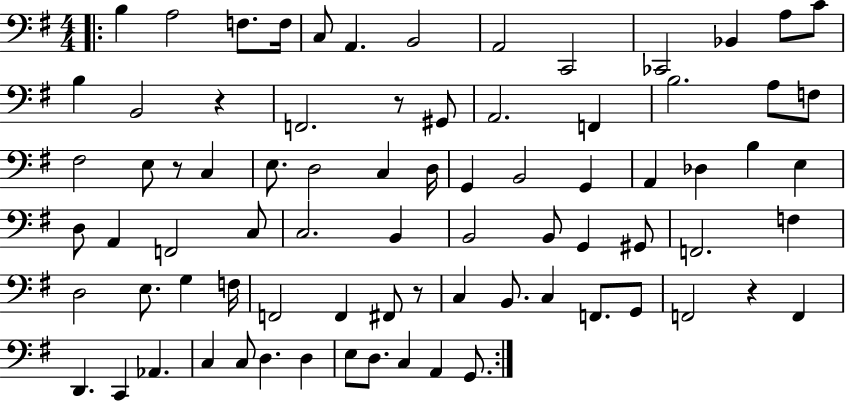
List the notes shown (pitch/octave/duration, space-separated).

B3/q A3/h F3/e. F3/s C3/e A2/q. B2/h A2/h C2/h Cb2/h Bb2/q A3/e C4/e B3/q B2/h R/q F2/h. R/e G#2/e A2/h. F2/q B3/h. A3/e F3/e F#3/h E3/e R/e C3/q E3/e. D3/h C3/q D3/s G2/q B2/h G2/q A2/q Db3/q B3/q E3/q D3/e A2/q F2/h C3/e C3/h. B2/q B2/h B2/e G2/q G#2/e F2/h. F3/q D3/h E3/e. G3/q F3/s F2/h F2/q F#2/e R/e C3/q B2/e. C3/q F2/e. G2/e F2/h R/q F2/q D2/q. C2/q Ab2/q. C3/q C3/e D3/q. D3/q E3/e D3/e. C3/q A2/q G2/e.